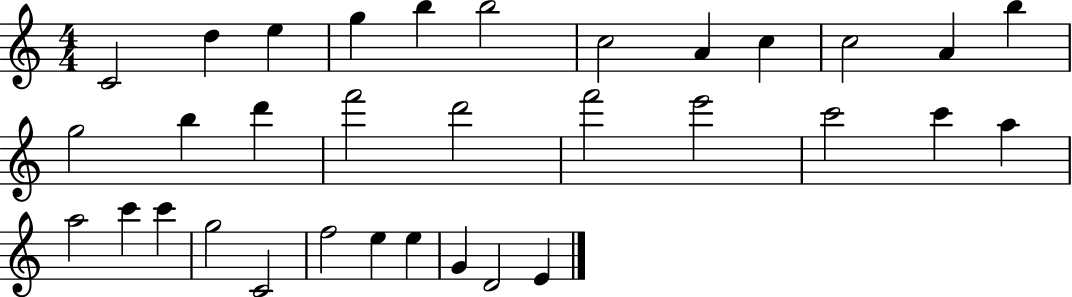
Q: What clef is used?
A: treble